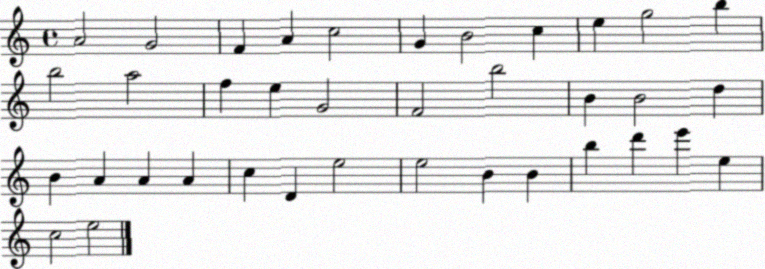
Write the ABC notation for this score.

X:1
T:
M:C
L:1/8
K:C
A4 G4 | F2 A2 c4 | G2 B4 c2 | e2 g4 b2 |
b4 a4 | f2 e2 G4 | F4 b4 | B2 B4 d2 |
B2 A2 A2 A2 | c2 D2 e4 | e4 B2 B2 | b2 d'2 e'2 e2 |
c4 e4 |]